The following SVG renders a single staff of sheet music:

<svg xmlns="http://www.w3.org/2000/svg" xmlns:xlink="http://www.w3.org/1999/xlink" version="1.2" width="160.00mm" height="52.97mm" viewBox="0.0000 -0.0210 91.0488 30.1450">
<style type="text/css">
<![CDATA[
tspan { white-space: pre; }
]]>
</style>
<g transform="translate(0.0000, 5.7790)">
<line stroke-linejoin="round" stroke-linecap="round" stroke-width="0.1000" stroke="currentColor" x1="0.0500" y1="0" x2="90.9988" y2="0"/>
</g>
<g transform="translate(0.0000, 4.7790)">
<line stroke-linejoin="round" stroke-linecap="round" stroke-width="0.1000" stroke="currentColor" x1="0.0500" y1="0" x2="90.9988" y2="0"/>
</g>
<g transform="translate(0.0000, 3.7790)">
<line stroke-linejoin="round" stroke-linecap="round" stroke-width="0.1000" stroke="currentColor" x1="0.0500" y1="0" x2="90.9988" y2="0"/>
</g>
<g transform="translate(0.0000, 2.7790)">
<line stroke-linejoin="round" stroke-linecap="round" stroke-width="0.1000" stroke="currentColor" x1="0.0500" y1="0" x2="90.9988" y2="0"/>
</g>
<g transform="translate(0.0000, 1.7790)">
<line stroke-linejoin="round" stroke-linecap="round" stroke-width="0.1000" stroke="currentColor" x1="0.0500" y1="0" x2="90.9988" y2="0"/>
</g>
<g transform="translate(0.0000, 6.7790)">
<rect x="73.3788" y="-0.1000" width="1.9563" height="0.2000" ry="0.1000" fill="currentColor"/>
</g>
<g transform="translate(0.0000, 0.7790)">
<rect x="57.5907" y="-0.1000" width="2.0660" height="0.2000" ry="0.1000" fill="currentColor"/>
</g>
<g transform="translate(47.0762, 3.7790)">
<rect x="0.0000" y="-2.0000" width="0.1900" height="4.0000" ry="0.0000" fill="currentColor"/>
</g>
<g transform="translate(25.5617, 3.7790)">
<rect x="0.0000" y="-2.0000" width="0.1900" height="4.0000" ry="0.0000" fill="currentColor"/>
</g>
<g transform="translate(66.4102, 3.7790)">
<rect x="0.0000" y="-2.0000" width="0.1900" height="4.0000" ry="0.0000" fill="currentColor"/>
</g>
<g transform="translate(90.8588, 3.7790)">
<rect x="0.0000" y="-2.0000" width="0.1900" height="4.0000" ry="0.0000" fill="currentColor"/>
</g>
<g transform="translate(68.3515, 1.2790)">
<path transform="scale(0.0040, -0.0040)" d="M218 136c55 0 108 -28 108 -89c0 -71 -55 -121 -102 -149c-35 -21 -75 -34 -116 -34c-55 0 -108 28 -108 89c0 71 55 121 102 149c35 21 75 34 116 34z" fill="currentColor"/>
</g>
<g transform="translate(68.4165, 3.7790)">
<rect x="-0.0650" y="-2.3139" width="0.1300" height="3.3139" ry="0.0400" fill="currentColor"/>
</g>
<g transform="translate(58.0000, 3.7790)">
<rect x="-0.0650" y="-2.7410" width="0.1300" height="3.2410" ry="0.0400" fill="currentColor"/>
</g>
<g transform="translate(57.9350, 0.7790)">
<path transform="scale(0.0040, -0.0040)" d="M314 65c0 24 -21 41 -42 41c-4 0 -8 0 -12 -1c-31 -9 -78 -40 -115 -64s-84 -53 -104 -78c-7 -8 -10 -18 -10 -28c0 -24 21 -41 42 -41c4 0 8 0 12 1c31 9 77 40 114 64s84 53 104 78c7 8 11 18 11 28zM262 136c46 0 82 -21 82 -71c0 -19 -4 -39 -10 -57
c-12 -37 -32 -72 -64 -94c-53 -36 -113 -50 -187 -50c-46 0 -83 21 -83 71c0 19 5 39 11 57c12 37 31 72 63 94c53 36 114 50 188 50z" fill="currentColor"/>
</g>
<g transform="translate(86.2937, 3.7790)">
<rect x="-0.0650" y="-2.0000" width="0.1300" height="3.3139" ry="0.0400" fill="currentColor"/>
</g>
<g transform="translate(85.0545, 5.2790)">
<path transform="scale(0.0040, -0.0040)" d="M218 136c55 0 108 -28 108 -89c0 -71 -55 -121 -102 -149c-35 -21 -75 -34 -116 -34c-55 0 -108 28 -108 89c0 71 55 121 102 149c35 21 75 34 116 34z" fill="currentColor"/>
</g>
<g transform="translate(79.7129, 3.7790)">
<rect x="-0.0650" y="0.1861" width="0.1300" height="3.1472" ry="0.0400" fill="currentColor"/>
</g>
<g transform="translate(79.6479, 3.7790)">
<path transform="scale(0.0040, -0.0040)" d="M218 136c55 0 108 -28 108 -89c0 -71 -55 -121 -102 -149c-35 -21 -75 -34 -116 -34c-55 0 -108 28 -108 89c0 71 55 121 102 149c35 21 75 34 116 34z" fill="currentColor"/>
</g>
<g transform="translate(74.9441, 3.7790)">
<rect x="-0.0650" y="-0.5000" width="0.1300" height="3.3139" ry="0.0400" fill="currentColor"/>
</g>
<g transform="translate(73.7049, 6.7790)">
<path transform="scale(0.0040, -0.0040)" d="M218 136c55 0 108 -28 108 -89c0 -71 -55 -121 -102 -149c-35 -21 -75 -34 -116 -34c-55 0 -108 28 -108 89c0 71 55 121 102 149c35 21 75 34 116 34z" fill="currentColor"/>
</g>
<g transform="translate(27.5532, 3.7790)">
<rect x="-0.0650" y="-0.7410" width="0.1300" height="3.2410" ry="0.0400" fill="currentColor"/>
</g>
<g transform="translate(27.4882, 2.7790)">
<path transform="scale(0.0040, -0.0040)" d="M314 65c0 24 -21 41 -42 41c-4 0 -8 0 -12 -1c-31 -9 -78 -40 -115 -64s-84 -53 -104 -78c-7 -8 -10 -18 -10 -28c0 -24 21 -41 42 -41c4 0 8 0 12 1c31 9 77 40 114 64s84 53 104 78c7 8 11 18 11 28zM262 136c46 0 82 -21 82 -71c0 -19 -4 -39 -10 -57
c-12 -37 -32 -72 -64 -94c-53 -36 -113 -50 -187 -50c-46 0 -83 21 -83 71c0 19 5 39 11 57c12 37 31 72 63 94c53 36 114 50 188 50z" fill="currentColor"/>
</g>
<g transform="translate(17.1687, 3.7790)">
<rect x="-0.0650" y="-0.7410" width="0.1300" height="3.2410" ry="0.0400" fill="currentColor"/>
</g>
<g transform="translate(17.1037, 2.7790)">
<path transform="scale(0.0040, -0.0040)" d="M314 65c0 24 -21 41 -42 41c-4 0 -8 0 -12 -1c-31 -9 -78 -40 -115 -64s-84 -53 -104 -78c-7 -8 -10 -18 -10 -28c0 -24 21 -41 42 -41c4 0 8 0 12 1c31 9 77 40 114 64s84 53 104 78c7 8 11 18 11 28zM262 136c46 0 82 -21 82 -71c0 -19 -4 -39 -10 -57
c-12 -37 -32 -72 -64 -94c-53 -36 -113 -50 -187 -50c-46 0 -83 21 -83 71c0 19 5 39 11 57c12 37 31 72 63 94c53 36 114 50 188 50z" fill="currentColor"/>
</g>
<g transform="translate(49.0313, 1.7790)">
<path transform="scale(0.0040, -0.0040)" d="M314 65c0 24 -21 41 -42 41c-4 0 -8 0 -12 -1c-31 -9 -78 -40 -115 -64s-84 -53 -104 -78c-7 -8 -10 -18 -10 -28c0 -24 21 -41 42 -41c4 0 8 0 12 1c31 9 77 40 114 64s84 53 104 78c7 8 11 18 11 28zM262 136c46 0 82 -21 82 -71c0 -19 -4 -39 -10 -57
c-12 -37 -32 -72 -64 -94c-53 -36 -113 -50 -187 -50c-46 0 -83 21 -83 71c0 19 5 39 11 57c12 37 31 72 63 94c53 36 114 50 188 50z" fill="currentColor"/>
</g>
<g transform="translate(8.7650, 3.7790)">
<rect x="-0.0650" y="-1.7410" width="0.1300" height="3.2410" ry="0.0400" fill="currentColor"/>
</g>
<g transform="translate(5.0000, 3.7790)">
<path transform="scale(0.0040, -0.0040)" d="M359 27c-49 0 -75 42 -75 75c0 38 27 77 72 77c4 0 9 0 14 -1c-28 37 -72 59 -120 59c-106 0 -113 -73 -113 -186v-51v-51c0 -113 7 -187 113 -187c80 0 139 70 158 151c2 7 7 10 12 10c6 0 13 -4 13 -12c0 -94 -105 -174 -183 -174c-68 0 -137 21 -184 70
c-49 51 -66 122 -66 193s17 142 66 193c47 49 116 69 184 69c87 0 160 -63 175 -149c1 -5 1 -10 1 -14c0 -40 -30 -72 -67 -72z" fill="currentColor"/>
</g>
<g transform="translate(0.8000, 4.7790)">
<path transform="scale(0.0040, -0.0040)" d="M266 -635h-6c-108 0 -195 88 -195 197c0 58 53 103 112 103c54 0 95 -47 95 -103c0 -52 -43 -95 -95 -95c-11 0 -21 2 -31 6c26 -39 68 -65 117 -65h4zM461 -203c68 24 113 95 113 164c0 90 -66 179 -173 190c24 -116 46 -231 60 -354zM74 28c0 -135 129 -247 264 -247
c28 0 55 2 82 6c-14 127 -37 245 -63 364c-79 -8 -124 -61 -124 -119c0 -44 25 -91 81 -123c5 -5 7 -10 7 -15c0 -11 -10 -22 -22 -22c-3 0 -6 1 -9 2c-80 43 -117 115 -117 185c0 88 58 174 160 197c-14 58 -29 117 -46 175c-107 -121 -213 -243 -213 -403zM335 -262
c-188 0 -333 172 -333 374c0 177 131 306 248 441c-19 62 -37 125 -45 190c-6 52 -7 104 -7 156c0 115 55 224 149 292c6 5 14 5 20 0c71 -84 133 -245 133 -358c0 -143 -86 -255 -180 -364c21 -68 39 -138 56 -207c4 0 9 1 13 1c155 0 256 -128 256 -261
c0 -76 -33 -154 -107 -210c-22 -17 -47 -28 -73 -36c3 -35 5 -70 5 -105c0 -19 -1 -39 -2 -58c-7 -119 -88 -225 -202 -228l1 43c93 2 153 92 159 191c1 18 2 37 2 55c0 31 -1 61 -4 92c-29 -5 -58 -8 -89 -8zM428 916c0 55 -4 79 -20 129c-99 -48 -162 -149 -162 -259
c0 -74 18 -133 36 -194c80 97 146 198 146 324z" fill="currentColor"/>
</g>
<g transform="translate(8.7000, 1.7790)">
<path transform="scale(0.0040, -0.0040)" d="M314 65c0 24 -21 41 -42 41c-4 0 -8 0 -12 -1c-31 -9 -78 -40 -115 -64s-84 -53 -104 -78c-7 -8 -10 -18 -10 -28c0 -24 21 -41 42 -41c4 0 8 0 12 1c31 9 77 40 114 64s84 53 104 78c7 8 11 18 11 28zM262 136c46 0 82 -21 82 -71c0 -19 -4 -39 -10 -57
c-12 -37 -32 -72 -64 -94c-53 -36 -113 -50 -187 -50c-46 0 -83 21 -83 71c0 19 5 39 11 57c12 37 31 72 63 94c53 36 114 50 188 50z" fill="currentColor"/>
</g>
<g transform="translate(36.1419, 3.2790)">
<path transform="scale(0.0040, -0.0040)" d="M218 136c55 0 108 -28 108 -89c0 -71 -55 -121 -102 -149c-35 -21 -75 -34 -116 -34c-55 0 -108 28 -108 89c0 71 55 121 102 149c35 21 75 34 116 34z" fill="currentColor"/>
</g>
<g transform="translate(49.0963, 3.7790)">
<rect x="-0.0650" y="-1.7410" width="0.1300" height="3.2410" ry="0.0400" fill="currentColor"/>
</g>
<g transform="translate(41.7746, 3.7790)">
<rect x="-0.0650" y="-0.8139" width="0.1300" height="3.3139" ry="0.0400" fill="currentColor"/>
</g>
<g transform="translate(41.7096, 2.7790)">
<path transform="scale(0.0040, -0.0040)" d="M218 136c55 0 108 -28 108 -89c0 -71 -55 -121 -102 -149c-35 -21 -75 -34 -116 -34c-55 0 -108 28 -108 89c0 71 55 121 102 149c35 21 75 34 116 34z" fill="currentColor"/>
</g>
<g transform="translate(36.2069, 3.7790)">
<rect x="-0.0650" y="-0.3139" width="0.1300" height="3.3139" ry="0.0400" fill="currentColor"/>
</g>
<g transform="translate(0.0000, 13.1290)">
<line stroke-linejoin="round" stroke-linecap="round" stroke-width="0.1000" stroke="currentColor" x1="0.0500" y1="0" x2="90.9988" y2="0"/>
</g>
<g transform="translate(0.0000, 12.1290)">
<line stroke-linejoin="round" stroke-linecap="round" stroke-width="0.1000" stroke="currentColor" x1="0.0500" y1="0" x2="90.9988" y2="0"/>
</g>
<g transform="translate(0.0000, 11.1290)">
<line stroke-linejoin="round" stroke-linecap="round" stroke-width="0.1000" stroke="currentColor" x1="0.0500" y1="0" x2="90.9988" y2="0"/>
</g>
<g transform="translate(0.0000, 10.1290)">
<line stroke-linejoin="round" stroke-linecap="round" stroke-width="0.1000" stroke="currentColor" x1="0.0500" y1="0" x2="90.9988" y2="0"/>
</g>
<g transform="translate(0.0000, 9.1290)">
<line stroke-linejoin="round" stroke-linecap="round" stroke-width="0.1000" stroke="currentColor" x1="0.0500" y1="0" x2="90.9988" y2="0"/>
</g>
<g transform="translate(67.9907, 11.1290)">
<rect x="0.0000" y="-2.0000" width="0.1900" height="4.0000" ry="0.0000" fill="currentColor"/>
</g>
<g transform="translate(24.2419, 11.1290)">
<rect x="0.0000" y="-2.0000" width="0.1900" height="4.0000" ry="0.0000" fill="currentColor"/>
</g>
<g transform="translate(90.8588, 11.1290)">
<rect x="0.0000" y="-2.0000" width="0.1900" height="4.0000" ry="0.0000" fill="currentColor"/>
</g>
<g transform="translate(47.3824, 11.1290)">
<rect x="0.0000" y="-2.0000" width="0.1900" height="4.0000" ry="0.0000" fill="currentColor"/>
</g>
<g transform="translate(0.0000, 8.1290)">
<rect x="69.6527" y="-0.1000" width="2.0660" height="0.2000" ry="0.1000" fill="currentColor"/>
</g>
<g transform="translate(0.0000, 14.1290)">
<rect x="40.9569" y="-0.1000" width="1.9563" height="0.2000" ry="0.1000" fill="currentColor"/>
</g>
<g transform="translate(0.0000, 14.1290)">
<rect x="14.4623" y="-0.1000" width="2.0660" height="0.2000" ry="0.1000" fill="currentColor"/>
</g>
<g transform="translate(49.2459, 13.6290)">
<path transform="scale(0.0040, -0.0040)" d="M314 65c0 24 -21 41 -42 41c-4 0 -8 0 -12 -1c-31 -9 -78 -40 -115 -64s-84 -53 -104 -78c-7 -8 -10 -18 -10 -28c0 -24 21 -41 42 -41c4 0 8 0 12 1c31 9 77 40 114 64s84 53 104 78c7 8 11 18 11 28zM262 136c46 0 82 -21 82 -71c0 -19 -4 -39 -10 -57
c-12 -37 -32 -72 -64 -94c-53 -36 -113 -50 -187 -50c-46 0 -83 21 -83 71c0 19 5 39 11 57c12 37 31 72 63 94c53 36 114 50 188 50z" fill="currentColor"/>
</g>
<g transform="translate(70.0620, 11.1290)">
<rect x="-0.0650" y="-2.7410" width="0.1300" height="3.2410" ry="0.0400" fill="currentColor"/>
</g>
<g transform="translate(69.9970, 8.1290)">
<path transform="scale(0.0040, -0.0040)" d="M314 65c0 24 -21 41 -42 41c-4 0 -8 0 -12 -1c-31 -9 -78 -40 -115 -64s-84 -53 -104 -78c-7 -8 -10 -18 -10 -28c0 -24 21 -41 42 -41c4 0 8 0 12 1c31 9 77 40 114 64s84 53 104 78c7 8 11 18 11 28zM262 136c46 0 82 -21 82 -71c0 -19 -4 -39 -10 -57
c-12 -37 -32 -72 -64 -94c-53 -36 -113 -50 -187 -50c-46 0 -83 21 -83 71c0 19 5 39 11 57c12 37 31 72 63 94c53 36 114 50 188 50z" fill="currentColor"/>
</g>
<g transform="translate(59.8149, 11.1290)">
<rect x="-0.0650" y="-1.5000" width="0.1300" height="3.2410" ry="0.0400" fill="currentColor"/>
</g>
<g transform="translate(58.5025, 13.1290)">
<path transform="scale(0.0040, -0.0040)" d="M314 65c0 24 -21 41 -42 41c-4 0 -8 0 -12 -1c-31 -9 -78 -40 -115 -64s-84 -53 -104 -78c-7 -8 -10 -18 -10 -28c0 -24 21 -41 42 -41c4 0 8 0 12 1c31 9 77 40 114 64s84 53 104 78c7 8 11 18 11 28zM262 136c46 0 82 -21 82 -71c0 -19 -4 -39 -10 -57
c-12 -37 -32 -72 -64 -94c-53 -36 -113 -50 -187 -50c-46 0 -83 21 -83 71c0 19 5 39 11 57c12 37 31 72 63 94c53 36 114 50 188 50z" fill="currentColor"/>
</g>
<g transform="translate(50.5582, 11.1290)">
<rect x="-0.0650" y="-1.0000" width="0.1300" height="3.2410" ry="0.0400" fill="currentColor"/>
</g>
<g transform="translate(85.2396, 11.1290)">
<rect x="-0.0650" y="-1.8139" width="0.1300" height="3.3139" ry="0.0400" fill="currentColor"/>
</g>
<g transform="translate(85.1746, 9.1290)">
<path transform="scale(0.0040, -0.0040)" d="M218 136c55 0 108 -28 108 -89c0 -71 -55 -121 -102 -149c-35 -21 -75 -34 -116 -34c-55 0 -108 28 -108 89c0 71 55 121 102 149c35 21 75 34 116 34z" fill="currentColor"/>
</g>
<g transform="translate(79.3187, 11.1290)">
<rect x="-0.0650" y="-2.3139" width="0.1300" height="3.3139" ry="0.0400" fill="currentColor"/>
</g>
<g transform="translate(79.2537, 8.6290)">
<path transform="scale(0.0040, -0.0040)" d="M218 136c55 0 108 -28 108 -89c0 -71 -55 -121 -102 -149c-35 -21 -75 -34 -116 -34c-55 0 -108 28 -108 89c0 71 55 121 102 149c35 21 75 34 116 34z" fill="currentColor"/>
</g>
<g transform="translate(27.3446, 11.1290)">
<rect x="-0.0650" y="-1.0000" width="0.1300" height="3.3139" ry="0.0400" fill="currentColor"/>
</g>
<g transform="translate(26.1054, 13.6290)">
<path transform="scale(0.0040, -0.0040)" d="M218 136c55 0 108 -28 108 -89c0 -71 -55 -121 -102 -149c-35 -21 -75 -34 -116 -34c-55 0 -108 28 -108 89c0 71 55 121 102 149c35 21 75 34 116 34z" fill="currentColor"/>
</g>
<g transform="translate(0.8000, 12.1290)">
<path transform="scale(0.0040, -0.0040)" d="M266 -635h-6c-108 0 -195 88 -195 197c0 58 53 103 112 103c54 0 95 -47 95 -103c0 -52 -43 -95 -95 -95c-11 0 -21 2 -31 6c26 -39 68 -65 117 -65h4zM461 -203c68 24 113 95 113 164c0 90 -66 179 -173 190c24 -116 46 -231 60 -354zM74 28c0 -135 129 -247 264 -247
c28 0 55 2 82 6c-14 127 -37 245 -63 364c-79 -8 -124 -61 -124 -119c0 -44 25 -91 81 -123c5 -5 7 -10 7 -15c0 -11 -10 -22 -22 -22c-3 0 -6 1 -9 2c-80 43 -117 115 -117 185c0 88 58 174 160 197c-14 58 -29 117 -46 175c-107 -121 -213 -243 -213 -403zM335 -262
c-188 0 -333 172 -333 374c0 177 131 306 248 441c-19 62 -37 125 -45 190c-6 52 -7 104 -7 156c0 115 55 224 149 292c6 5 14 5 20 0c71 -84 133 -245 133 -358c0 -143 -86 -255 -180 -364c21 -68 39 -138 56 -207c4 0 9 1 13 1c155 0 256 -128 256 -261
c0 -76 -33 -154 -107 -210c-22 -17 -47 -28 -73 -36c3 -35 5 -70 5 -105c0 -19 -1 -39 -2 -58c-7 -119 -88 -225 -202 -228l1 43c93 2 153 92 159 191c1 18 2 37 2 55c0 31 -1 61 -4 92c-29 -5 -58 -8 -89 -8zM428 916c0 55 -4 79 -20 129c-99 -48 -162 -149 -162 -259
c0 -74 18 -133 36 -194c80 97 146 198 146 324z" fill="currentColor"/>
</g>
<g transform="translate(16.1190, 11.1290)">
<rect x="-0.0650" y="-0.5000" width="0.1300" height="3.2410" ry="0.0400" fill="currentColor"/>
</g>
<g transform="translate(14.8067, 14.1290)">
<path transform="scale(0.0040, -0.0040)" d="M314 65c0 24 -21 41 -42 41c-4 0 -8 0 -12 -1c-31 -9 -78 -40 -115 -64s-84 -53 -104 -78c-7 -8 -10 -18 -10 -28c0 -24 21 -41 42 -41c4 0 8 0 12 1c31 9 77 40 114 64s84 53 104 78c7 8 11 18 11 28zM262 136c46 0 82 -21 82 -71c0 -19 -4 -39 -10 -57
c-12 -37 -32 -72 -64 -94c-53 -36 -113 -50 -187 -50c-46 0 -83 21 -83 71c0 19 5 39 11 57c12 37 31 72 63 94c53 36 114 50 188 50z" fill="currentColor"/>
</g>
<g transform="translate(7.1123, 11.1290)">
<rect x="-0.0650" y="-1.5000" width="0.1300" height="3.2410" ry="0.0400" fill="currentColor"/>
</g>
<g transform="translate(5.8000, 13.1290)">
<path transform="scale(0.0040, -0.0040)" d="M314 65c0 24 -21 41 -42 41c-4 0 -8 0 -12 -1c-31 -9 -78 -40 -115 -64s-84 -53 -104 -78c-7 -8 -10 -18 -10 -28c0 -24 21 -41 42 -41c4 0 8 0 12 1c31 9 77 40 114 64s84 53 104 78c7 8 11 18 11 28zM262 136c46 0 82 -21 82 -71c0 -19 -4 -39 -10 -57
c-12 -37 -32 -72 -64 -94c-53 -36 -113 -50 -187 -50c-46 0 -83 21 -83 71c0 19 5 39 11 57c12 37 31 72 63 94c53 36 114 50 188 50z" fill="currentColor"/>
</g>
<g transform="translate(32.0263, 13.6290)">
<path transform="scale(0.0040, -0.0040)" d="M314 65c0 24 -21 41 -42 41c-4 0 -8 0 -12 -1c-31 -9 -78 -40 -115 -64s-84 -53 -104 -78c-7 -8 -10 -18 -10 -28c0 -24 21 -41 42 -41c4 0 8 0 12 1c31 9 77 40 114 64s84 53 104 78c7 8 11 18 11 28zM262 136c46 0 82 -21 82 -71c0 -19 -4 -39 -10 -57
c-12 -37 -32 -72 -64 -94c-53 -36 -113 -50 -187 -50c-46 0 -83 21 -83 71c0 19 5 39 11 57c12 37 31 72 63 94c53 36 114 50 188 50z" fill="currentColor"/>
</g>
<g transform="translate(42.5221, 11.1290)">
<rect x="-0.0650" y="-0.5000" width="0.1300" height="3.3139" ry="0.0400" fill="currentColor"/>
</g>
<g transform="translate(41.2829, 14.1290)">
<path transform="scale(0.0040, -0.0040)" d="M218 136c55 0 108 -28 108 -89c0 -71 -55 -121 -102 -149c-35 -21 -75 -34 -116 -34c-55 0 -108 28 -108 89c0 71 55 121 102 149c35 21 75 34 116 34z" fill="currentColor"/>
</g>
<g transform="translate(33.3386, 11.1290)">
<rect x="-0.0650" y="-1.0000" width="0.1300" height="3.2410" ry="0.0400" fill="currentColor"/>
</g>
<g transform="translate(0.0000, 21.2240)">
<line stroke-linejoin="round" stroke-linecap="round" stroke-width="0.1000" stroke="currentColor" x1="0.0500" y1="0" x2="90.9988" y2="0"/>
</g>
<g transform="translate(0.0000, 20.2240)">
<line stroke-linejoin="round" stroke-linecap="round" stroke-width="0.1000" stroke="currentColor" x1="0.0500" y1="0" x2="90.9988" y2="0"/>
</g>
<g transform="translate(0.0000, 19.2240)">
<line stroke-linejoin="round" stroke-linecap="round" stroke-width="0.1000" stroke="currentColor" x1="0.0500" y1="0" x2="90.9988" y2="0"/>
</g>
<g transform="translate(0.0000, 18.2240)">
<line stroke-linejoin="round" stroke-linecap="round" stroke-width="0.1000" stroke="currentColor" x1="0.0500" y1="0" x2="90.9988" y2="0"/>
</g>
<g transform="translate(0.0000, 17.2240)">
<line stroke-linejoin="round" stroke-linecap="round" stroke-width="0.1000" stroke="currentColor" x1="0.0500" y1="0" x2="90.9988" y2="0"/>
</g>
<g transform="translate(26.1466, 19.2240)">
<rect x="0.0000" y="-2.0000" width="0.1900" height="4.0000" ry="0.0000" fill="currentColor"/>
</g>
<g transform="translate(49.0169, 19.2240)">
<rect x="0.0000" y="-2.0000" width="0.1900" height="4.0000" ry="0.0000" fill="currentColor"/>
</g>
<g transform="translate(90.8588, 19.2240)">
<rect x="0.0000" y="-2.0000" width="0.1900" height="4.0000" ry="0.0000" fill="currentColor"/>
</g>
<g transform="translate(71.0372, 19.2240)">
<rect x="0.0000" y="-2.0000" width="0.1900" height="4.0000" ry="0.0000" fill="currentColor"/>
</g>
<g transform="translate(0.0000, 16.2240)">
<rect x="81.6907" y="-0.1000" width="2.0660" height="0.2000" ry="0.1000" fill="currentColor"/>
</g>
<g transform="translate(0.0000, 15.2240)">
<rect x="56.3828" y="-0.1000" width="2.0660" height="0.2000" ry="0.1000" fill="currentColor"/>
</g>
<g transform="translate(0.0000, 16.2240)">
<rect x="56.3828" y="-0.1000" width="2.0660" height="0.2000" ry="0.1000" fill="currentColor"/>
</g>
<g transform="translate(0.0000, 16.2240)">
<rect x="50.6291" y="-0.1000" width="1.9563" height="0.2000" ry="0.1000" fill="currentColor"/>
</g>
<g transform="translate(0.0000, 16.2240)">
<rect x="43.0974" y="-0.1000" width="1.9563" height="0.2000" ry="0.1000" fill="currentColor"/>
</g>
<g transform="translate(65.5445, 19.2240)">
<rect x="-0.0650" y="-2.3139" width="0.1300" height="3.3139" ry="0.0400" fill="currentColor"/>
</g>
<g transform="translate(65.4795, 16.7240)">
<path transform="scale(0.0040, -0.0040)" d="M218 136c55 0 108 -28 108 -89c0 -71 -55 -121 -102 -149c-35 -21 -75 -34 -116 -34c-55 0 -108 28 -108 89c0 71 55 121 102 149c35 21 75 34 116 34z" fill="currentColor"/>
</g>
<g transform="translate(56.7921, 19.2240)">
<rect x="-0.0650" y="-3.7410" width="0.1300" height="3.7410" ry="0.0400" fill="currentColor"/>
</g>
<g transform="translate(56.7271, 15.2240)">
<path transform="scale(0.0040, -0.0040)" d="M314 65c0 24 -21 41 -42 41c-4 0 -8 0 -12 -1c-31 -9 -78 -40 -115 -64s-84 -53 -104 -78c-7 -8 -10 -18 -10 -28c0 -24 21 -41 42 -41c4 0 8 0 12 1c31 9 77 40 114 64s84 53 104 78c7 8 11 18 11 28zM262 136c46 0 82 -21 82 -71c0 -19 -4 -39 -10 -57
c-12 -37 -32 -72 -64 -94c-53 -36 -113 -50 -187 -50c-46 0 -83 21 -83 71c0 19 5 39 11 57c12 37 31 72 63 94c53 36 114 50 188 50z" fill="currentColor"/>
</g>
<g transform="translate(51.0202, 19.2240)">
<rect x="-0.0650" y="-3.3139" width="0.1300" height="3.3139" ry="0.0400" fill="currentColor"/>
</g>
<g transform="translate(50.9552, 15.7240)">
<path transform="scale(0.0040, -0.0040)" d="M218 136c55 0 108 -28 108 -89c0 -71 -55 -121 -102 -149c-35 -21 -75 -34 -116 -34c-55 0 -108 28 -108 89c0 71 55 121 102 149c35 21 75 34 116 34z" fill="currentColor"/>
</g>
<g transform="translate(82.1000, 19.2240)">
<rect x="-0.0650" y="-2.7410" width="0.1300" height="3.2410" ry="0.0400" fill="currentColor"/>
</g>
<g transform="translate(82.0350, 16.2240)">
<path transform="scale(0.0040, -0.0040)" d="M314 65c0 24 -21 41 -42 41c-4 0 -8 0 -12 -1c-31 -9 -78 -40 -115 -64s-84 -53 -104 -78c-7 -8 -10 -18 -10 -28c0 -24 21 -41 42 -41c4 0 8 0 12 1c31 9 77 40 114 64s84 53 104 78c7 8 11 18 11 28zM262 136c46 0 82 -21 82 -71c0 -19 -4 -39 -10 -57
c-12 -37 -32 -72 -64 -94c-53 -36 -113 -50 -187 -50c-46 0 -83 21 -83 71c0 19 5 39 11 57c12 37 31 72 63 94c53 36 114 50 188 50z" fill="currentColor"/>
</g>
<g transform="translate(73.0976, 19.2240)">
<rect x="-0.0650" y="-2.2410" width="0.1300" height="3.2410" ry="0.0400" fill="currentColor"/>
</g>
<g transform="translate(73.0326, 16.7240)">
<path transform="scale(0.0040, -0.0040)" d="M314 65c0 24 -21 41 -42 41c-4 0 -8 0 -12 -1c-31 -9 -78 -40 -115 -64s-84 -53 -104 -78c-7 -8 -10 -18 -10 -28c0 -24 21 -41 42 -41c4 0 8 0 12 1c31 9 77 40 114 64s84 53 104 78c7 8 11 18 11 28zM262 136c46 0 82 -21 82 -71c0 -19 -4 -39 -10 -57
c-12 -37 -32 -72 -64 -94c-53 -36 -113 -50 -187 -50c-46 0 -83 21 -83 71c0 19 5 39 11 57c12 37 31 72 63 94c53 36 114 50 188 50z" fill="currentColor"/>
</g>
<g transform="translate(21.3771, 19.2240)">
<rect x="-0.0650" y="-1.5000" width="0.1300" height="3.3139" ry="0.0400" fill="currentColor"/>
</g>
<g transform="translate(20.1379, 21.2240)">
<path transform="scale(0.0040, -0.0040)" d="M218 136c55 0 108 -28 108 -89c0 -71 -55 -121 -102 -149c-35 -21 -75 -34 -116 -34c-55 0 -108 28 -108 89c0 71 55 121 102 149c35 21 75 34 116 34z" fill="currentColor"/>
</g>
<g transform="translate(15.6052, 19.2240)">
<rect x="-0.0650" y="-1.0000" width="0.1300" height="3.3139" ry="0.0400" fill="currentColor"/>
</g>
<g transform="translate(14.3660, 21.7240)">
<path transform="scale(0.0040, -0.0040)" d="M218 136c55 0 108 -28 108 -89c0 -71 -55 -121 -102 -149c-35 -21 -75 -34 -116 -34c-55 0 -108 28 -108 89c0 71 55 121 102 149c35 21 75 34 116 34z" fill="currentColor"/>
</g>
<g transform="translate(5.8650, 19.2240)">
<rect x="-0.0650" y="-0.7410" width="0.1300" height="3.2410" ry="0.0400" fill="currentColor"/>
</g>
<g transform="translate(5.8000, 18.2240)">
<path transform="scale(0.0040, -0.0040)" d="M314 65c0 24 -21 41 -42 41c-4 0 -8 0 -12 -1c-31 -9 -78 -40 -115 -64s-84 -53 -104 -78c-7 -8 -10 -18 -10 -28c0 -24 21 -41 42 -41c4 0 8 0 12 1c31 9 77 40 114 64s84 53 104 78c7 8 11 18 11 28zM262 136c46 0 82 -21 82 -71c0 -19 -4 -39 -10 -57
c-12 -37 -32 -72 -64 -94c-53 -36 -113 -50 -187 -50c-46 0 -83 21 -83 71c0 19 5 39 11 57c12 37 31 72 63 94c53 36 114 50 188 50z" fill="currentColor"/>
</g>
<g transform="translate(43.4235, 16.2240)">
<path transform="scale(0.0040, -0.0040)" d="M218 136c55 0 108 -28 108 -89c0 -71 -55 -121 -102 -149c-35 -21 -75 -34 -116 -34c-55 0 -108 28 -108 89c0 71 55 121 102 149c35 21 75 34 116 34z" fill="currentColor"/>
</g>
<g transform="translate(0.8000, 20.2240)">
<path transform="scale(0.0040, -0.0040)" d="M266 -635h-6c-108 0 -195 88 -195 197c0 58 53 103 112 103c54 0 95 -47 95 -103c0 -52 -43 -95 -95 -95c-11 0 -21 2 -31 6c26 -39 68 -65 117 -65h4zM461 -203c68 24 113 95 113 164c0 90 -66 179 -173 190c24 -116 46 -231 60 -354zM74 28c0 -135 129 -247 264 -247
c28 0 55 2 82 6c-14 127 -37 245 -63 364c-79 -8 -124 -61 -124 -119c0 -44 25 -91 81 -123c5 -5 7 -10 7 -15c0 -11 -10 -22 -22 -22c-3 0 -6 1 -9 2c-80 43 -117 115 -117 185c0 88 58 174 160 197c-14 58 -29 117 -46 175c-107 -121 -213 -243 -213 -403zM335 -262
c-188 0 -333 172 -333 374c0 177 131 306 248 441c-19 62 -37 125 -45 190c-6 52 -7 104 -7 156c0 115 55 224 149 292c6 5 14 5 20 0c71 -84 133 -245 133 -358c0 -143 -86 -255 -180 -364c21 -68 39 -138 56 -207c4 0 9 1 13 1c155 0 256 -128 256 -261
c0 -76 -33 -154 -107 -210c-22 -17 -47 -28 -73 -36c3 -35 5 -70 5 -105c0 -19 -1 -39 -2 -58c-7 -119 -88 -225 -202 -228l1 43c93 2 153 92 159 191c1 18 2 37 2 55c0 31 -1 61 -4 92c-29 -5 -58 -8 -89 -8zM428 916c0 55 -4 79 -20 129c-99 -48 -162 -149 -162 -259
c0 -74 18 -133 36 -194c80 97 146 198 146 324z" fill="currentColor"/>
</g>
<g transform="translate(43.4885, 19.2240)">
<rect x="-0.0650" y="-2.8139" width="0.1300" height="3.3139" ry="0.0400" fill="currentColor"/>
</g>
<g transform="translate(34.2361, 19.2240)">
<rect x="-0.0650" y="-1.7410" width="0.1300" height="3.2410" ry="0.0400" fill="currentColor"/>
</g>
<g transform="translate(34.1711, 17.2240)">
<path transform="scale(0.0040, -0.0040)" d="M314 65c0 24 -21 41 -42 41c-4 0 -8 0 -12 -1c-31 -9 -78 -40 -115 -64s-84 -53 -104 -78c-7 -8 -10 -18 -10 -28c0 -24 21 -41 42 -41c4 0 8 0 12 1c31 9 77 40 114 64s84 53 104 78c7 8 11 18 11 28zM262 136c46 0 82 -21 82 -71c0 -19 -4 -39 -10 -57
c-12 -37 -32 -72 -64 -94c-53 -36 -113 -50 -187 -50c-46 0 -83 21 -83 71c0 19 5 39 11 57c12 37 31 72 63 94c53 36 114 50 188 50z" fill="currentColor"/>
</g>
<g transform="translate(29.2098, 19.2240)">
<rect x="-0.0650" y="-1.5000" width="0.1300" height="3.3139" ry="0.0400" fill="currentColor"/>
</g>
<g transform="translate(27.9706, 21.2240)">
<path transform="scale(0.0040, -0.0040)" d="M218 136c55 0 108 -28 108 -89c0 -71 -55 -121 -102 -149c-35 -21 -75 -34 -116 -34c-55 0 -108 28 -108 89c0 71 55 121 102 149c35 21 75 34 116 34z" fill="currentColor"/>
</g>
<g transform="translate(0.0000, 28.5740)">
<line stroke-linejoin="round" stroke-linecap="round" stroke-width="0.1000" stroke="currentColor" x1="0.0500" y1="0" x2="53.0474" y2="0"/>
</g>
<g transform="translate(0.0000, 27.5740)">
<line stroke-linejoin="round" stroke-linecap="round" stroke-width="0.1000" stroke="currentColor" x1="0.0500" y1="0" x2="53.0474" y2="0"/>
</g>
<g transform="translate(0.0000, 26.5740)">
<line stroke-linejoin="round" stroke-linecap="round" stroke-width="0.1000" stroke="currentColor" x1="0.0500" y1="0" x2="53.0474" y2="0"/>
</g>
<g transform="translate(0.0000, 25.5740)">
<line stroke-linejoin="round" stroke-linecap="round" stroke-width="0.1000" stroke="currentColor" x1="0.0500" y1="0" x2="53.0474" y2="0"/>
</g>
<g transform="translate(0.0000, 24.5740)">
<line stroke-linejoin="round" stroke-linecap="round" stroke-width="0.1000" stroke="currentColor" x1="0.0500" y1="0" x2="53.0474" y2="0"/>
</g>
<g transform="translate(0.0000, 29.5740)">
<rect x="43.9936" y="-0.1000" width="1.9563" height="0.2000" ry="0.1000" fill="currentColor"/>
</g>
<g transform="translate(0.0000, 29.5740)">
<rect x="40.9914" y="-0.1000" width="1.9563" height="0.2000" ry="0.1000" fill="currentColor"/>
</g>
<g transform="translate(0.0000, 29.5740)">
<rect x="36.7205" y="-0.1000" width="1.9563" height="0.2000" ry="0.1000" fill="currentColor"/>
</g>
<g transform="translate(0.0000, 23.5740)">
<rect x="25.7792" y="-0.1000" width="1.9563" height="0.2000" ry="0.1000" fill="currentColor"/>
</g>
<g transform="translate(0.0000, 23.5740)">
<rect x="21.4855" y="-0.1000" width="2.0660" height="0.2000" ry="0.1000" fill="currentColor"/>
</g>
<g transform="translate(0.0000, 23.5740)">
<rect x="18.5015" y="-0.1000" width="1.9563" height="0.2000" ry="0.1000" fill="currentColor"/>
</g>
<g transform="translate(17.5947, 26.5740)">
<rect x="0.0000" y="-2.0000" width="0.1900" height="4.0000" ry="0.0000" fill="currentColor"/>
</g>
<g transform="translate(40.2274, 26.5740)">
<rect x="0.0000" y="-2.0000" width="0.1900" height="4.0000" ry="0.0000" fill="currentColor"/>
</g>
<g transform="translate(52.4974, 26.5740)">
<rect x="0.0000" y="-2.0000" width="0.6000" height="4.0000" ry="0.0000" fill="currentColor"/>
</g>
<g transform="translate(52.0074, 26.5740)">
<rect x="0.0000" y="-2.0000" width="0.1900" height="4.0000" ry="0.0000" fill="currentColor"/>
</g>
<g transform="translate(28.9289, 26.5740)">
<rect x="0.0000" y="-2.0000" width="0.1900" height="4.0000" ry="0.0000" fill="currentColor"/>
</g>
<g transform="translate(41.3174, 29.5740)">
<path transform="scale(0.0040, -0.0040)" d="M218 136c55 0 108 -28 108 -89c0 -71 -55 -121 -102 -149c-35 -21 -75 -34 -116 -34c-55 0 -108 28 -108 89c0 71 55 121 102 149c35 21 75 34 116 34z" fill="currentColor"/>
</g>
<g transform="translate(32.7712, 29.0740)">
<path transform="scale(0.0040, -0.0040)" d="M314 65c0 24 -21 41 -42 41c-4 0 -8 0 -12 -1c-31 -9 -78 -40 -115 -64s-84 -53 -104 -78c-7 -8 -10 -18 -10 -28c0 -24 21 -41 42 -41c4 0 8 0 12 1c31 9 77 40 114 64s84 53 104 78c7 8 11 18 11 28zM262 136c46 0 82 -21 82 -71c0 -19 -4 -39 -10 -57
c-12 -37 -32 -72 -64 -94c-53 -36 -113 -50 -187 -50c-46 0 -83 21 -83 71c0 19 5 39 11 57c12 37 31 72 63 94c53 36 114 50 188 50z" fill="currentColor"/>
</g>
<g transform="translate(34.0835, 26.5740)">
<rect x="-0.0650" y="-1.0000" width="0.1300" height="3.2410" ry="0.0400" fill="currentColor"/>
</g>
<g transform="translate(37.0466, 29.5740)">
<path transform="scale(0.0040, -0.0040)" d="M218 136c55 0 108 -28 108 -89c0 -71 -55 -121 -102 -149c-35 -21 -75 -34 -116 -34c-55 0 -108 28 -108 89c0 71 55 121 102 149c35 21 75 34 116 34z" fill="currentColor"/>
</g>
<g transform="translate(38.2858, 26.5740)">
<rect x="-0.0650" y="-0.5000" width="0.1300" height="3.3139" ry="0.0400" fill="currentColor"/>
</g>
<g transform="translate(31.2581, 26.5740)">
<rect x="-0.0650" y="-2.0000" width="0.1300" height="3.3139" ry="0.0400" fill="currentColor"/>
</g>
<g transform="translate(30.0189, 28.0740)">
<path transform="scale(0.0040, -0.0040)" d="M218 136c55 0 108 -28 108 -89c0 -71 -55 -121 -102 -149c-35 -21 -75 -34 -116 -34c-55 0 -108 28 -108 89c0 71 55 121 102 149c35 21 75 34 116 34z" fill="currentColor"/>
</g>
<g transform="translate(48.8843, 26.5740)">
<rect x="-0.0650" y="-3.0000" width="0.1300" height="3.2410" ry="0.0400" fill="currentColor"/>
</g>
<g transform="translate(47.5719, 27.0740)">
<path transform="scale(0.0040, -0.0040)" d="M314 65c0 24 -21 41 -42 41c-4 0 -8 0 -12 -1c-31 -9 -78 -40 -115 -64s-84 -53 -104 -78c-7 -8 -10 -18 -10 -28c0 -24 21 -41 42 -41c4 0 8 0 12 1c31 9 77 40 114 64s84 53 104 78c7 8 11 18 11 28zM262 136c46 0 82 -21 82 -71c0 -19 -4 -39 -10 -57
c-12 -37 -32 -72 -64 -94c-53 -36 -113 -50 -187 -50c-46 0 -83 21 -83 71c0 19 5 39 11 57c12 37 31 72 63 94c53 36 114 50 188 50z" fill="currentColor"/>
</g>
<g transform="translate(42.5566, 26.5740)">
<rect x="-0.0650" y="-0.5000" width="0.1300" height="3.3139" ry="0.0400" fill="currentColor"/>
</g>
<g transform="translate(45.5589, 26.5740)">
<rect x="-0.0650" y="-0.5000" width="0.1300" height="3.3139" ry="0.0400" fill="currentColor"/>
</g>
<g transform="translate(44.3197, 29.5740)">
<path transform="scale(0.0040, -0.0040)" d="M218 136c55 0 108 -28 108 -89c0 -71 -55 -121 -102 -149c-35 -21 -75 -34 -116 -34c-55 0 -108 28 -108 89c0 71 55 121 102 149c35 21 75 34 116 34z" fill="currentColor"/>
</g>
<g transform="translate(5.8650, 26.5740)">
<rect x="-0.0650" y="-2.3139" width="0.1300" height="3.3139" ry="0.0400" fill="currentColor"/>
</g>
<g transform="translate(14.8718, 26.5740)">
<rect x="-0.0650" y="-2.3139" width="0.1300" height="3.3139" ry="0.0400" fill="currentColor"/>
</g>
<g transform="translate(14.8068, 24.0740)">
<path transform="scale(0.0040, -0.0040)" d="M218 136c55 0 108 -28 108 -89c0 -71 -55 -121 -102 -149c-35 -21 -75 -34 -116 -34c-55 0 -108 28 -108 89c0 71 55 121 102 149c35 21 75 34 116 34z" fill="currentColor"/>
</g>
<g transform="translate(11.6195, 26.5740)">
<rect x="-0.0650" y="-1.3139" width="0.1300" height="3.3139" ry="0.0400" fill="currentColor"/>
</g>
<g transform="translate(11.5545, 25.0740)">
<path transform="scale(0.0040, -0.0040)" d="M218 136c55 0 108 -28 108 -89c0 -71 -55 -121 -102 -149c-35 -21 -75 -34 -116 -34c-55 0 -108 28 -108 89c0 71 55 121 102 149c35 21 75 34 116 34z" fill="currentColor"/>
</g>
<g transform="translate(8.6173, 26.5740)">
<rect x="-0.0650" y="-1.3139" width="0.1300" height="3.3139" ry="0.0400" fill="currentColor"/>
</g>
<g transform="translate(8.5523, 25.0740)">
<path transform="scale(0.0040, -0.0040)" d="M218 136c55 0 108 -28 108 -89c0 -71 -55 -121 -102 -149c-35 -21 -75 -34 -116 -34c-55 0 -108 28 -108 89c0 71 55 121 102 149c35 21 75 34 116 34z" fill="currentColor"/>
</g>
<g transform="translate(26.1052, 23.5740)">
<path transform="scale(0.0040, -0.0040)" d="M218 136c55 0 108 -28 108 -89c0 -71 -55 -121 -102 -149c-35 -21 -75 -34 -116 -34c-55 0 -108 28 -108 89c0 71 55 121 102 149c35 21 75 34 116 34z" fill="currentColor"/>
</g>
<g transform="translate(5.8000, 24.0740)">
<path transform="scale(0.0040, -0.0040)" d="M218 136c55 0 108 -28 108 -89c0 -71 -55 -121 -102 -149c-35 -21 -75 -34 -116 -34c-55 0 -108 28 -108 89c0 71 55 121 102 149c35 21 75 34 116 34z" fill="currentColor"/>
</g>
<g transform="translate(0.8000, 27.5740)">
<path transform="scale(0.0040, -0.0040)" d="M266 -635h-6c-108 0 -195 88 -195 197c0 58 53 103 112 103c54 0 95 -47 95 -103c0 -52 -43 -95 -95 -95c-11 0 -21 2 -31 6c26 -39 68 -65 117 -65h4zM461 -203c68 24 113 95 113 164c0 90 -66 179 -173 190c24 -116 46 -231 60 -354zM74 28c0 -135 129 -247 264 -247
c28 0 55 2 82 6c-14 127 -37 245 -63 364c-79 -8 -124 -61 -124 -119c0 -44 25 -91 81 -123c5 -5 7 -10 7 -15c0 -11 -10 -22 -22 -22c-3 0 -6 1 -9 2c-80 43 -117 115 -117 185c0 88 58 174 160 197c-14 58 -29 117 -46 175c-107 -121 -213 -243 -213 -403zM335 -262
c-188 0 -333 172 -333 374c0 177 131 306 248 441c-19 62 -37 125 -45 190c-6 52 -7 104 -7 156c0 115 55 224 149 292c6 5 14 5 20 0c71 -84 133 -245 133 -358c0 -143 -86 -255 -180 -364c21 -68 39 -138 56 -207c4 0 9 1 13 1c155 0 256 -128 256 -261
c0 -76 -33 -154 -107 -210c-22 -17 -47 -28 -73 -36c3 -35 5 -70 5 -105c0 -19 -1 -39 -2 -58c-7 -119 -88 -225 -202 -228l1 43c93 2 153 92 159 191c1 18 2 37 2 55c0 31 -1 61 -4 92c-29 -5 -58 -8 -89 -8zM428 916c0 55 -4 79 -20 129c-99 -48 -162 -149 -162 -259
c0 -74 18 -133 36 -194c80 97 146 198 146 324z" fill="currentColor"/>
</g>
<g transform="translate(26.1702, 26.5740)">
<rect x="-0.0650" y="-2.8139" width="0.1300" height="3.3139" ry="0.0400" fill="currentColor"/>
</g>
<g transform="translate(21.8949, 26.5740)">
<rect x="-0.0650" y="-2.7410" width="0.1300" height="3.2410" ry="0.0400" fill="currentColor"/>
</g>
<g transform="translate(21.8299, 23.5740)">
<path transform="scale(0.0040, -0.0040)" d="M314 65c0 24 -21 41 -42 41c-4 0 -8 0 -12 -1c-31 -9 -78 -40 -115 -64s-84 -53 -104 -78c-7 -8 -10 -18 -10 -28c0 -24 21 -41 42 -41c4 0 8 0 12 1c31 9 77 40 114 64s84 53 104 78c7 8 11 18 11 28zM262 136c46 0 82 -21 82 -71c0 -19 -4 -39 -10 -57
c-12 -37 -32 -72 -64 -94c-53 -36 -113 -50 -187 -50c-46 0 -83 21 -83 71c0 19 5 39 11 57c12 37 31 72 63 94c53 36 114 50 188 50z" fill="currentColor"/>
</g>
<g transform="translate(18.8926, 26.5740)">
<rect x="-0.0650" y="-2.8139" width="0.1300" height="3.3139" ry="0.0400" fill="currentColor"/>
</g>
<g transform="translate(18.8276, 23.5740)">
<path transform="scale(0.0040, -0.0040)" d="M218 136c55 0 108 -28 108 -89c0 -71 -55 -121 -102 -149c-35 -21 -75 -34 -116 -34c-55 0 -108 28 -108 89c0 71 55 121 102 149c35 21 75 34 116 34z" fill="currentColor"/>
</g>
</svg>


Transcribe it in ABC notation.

X:1
T:
M:C
L:1/8
K:C
f4 d4 | d4 c2 d2 | f4 a4 | g2 C2 B2 F2 |
E4 C4 | D2 D4 C2 | D4 E4 | a4 g2 f2 |
d4 D2 E2 | E2 f4 a2 | b2 c'4 g2 | g4 a4 |
g2 e2 e2 g2 | a2 a4 a2 | F2 D4 C2 | C2 C2 A4 |]